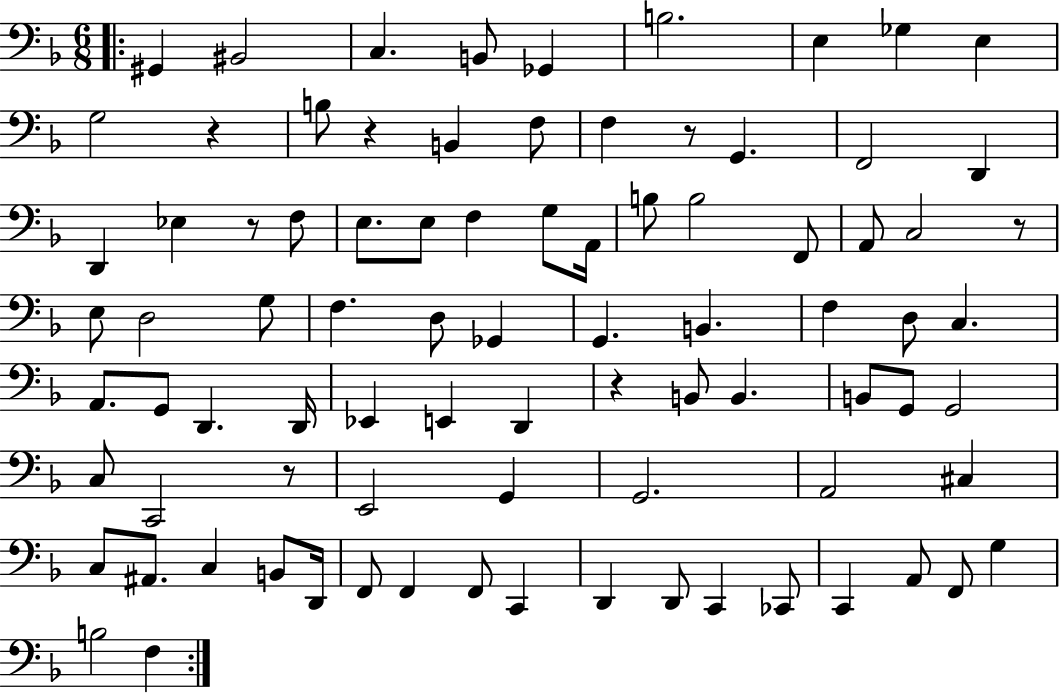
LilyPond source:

{
  \clef bass
  \numericTimeSignature
  \time 6/8
  \key f \major
  \repeat volta 2 { \bar ".|:" gis,4 bis,2 | c4. b,8 ges,4 | b2. | e4 ges4 e4 | \break g2 r4 | b8 r4 b,4 f8 | f4 r8 g,4. | f,2 d,4 | \break d,4 ees4 r8 f8 | e8. e8 f4 g8 a,16 | b8 b2 f,8 | a,8 c2 r8 | \break e8 d2 g8 | f4. d8 ges,4 | g,4. b,4. | f4 d8 c4. | \break a,8. g,8 d,4. d,16 | ees,4 e,4 d,4 | r4 b,8 b,4. | b,8 g,8 g,2 | \break c8 c,2 r8 | e,2 g,4 | g,2. | a,2 cis4 | \break c8 ais,8. c4 b,8 d,16 | f,8 f,4 f,8 c,4 | d,4 d,8 c,4 ces,8 | c,4 a,8 f,8 g4 | \break b2 f4 | }
}